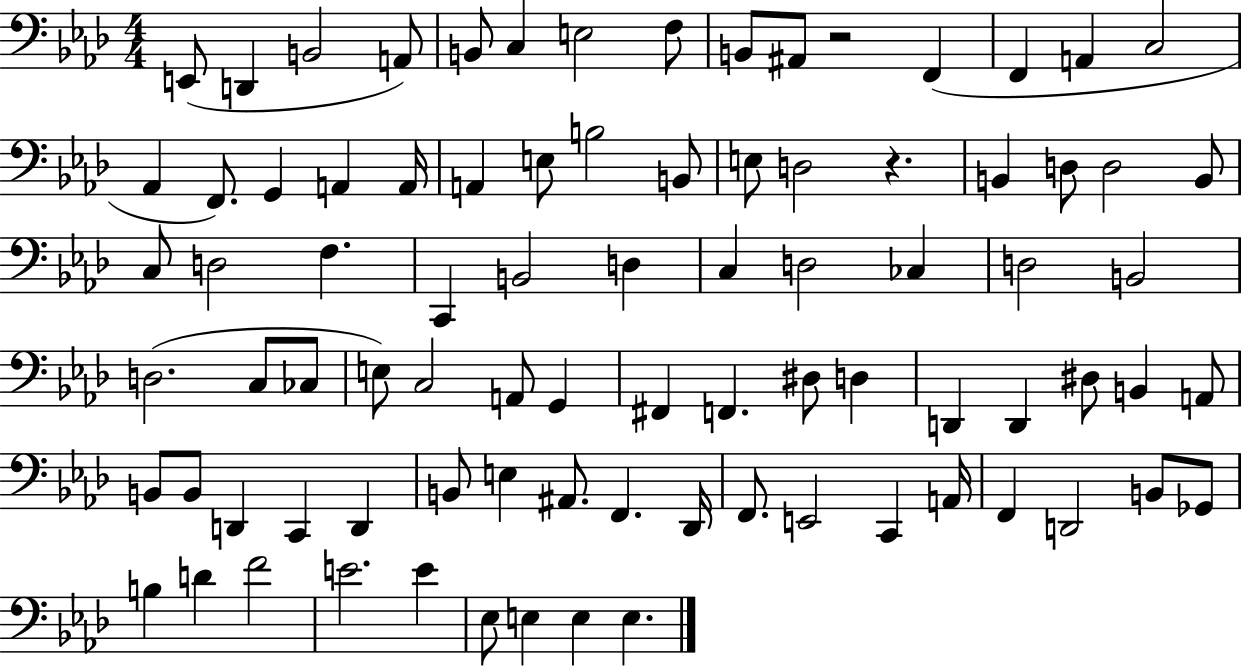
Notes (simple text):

E2/e D2/q B2/h A2/e B2/e C3/q E3/h F3/e B2/e A#2/e R/h F2/q F2/q A2/q C3/h Ab2/q F2/e. G2/q A2/q A2/s A2/q E3/e B3/h B2/e E3/e D3/h R/q. B2/q D3/e D3/h B2/e C3/e D3/h F3/q. C2/q B2/h D3/q C3/q D3/h Cb3/q D3/h B2/h D3/h. C3/e Cb3/e E3/e C3/h A2/e G2/q F#2/q F2/q. D#3/e D3/q D2/q D2/q D#3/e B2/q A2/e B2/e B2/e D2/q C2/q D2/q B2/e E3/q A#2/e. F2/q. Db2/s F2/e. E2/h C2/q A2/s F2/q D2/h B2/e Gb2/e B3/q D4/q F4/h E4/h. E4/q Eb3/e E3/q E3/q E3/q.